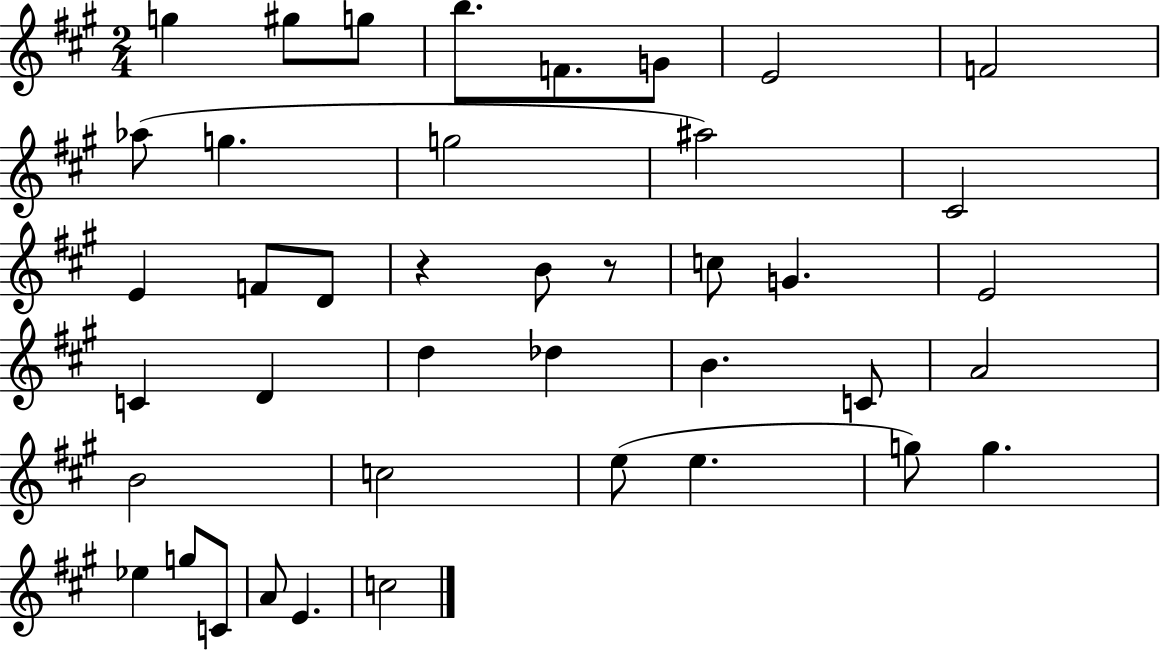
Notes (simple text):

G5/q G#5/e G5/e B5/e. F4/e. G4/e E4/h F4/h Ab5/e G5/q. G5/h A#5/h C#4/h E4/q F4/e D4/e R/q B4/e R/e C5/e G4/q. E4/h C4/q D4/q D5/q Db5/q B4/q. C4/e A4/h B4/h C5/h E5/e E5/q. G5/e G5/q. Eb5/q G5/e C4/e A4/e E4/q. C5/h